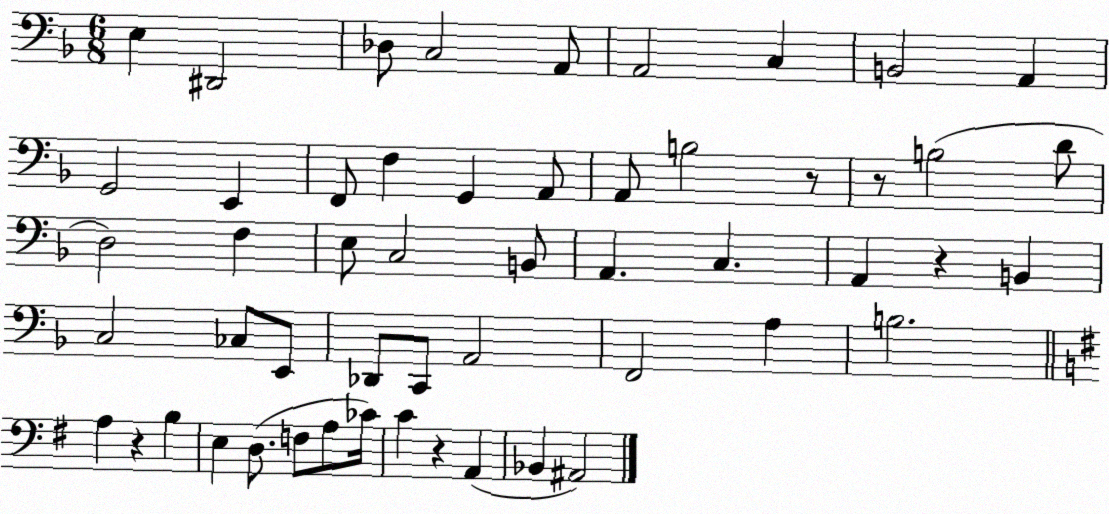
X:1
T:
M:6/8
L:1/8
K:F clef=bass
E,2 ^D,,4 | _D, C,4 A,, | A,,4 C,2 | =B,,4 A,,2 |
G,,4 E,,2 | F,, F,2 G,,2 A,, | A,, =B,4 z | z (=B,4 D |
D,4) F,2 | E, C,4 =B,, | A,,3 C,3 | A,,2 z2 =B,,2 |
C,4 _C, E,, | _D,, C,, A,,4 | F,,4 A,2 | =B,6 ||
K:Em clef=bass
A,2 z2 B,2 | E,2 (D,3/2 =F, A, _C/2) | C2 z2 (A,,2 | _B,,2 ^A,,4) |]